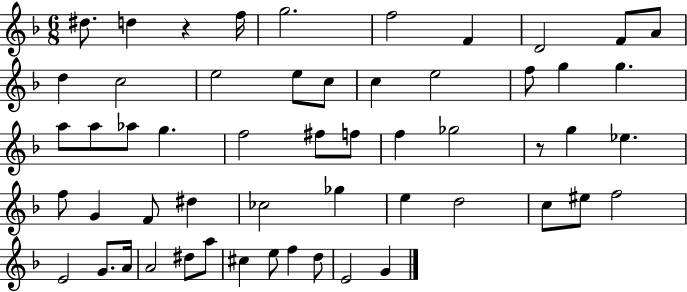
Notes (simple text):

D#5/e. D5/q R/q F5/s G5/h. F5/h F4/q D4/h F4/e A4/e D5/q C5/h E5/h E5/e C5/e C5/q E5/h F5/e G5/q G5/q. A5/e A5/e Ab5/e G5/q. F5/h F#5/e F5/e F5/q Gb5/h R/e G5/q Eb5/q. F5/e G4/q F4/e D#5/q Cb5/h Gb5/q E5/q D5/h C5/e E#5/e F5/h E4/h G4/e. A4/s A4/h D#5/e A5/e C#5/q E5/e F5/q D5/e E4/h G4/q